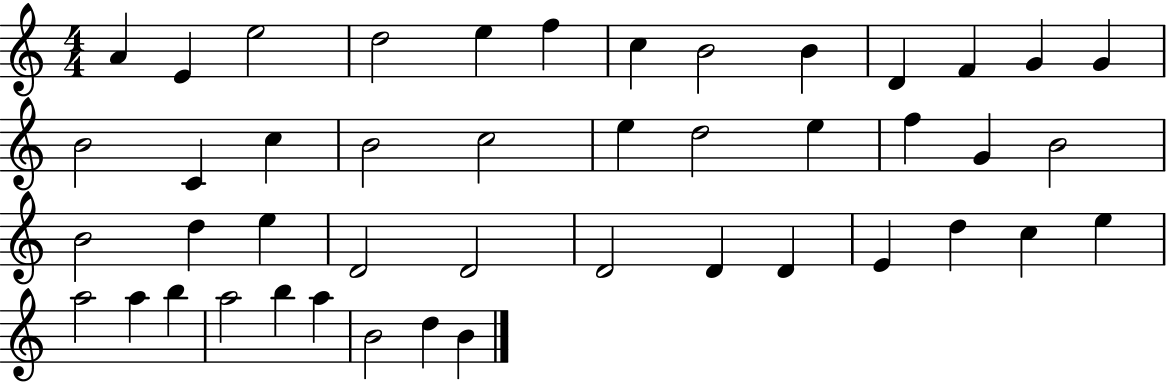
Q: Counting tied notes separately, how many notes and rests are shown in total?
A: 45